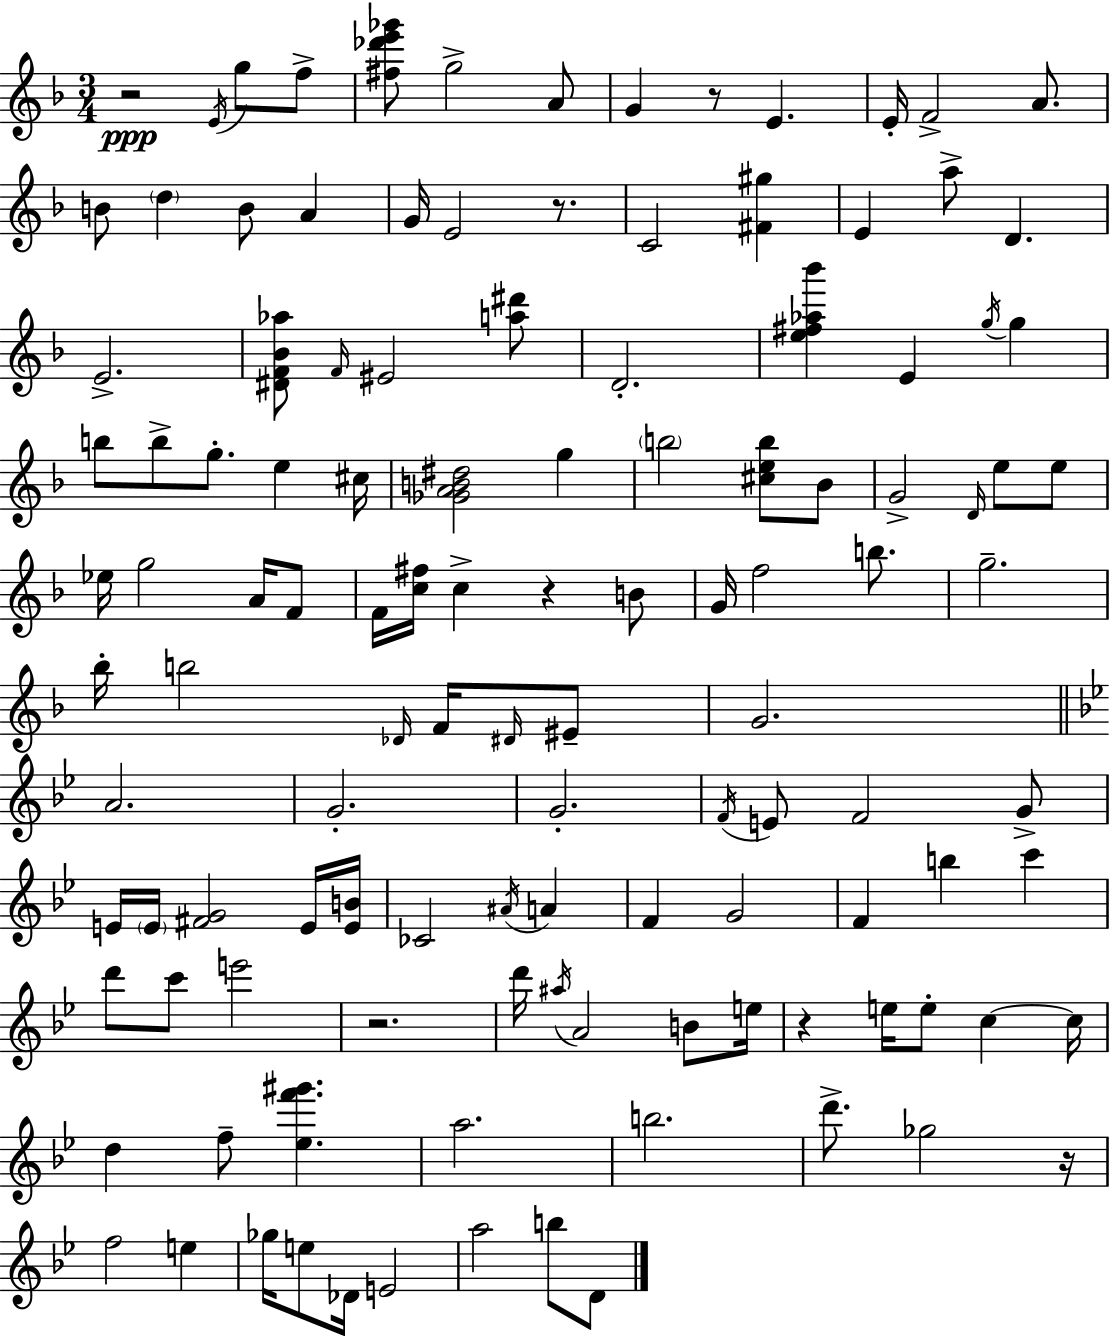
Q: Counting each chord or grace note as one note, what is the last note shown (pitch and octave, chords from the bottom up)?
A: D4